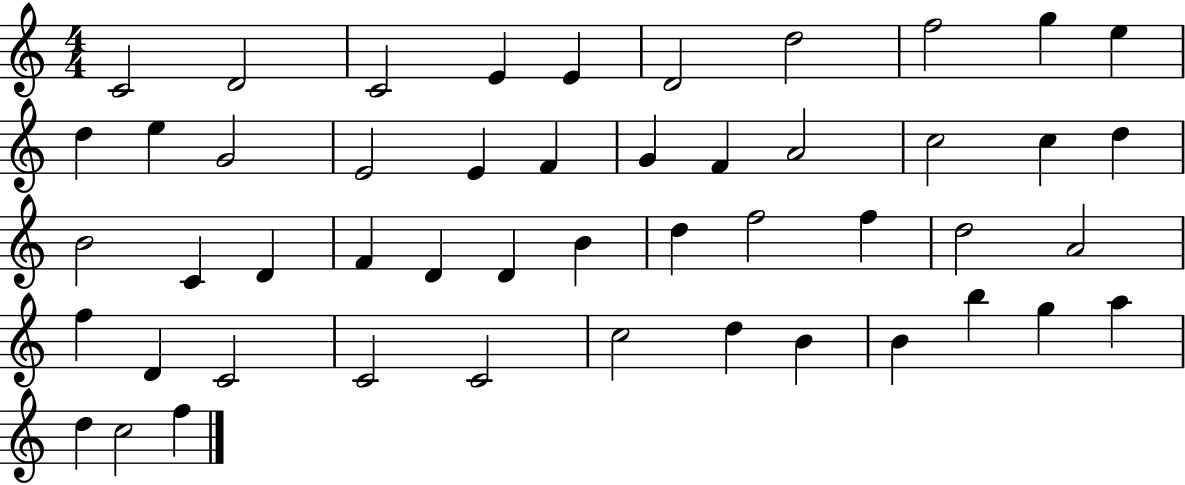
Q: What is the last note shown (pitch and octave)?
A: F5